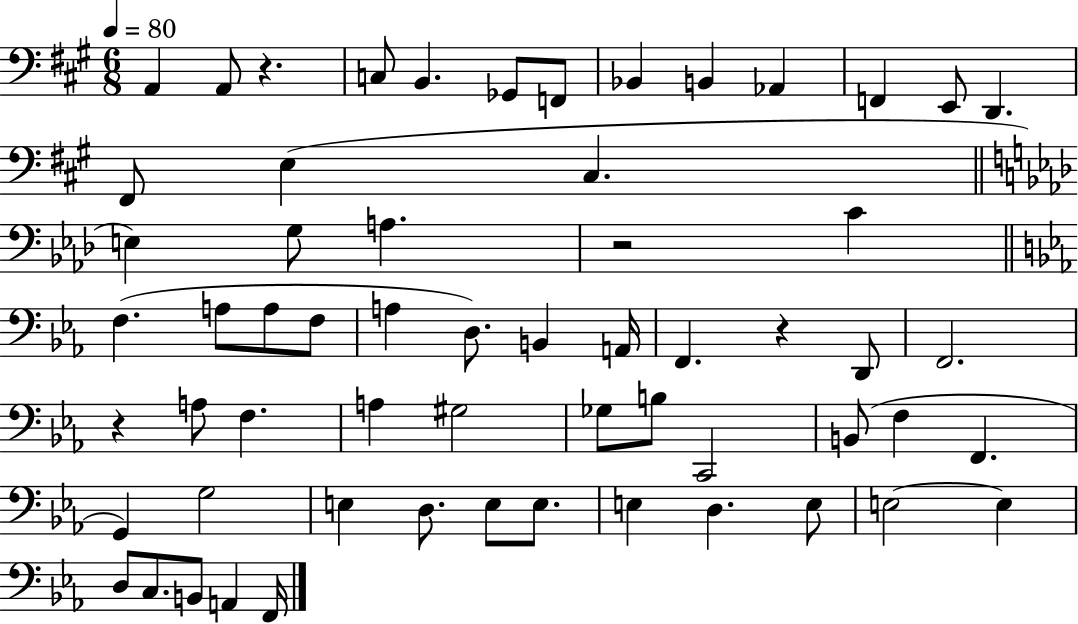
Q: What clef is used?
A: bass